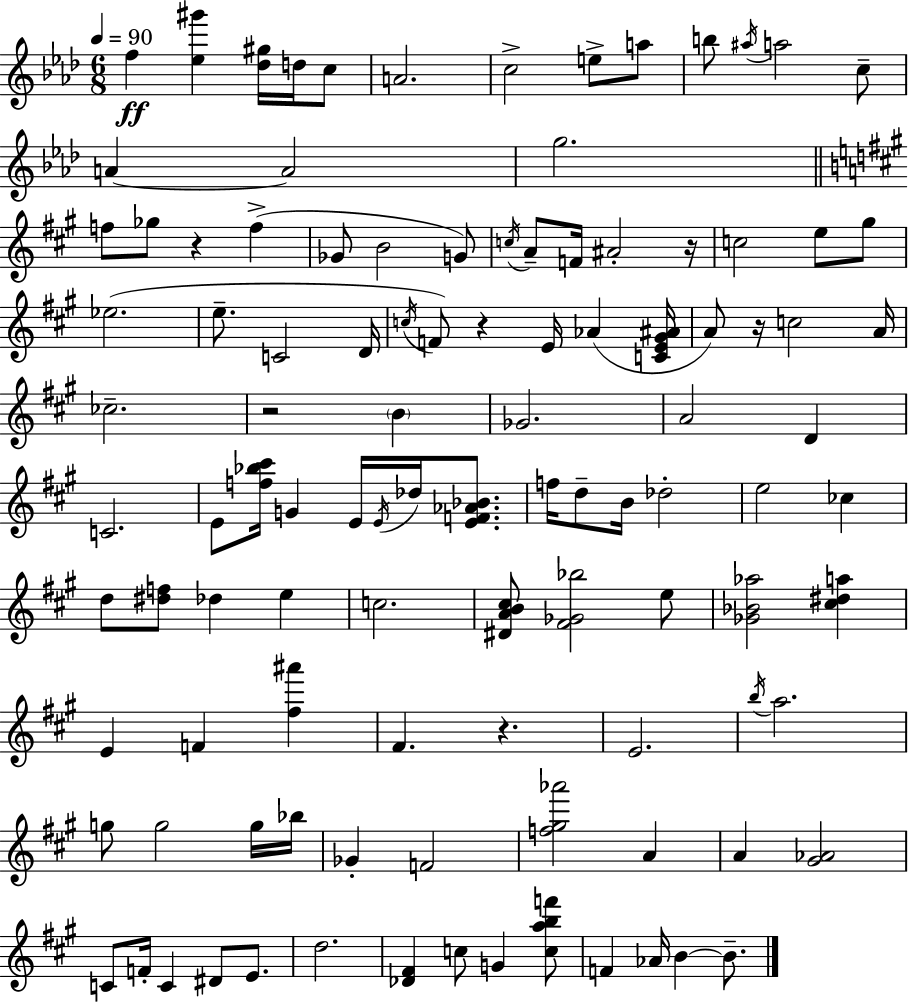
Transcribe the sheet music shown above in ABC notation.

X:1
T:
M:6/8
L:1/8
Q:1/4=90
K:Fm
!ff!f2 [e^g']2 [d^g]/2 =d/2 c | =A6 | !accent!c4 !accent!=e =a | =b {/^a/2} =a4 !tenuto!c |
=A2- =A4 | g6 ||
K:A
=f _g z2 (!accent!=f2 | _G B4 =G) | {/=c/2} !tenuto!A =F/2 .^A4 z/2 | =c4 e g |
(_e6 | !tenuto!e3/2 =C4 D/2 | {/=c/2} =F) z2 E/2 (_A2 [=CEG^A]/2 | A) z/2 =c4 A/2 |
!tenuto!_c6 | z4 B2 | _G6 | A4 D2 |
=C6 | E [=f_bc']/2 =G2 E/2 {/E/2} _d/2 [E=F_A_B]3/2 | =f/2 !tenuto!d B/2 ._d4 | e4 _c2 |
d [^d=f] _d2 e2 | =c6 | [^DABc] [F_G_b]4 e | [_G_B_a]4 [c^d=a]2 |
E2 =F2 [^f^a']2 | F3 z3 | E6 | {/b/2} a6 |
=g =g4 =g/2 _b/2 | ._G2 =F4 | [=fg_a']4 =A2 | A2 [G_A]4 |
=C .=F/2 =C2 ^D E3/2 | d6 | [_DF]2 =c =G2 [=cab=f'] | =F2 _A/2 B2- !tenuto!B3/2 |]